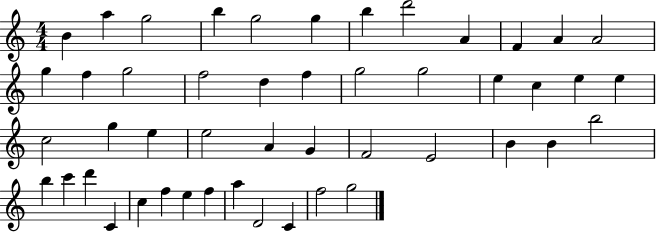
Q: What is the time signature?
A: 4/4